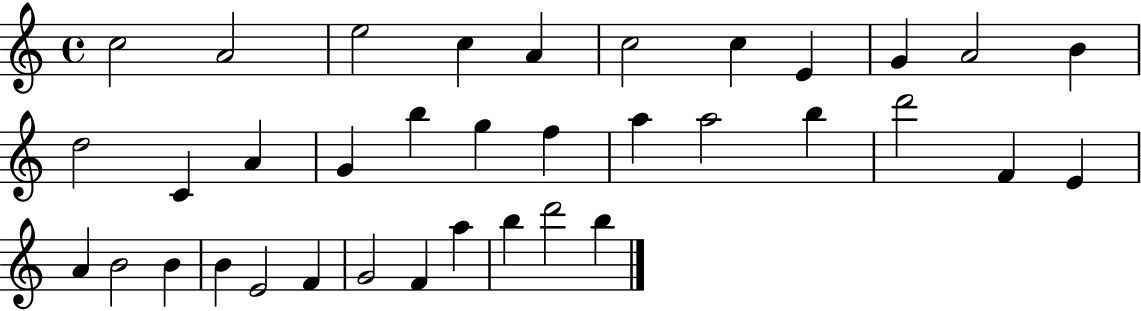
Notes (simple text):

C5/h A4/h E5/h C5/q A4/q C5/h C5/q E4/q G4/q A4/h B4/q D5/h C4/q A4/q G4/q B5/q G5/q F5/q A5/q A5/h B5/q D6/h F4/q E4/q A4/q B4/h B4/q B4/q E4/h F4/q G4/h F4/q A5/q B5/q D6/h B5/q